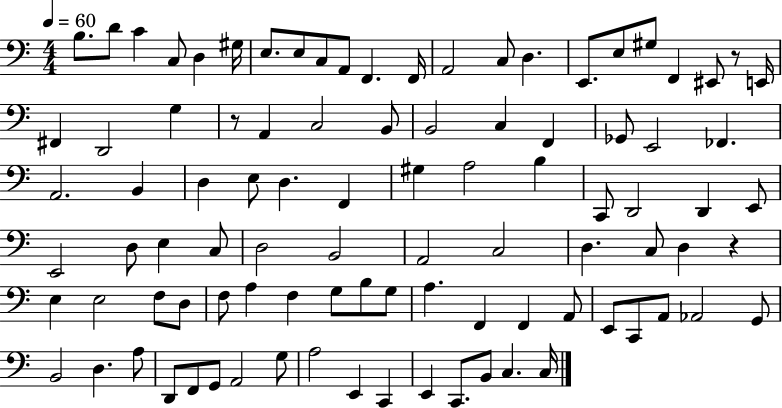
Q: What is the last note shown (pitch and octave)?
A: C3